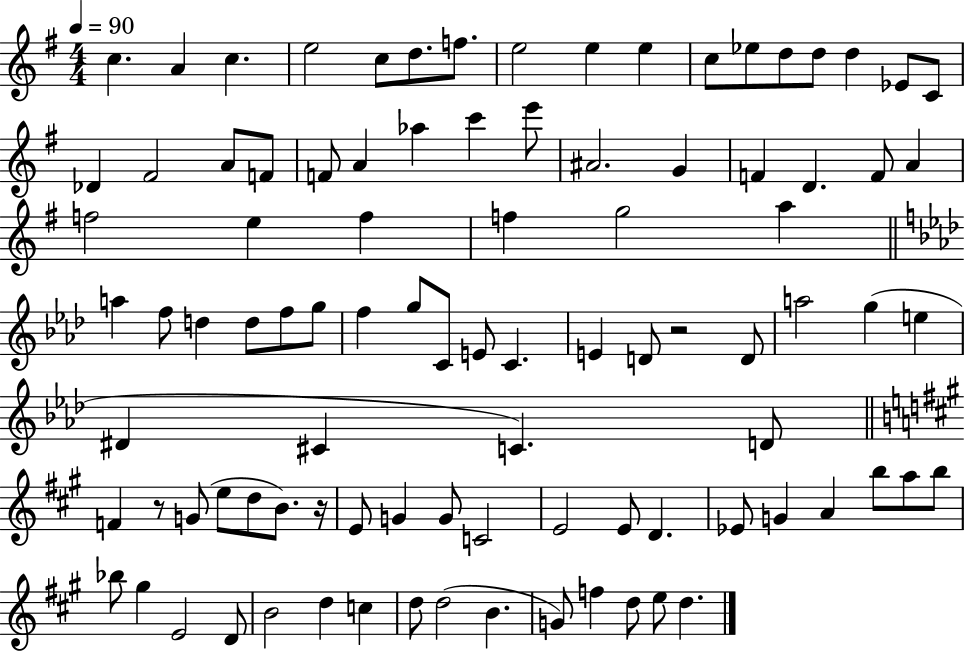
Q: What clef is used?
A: treble